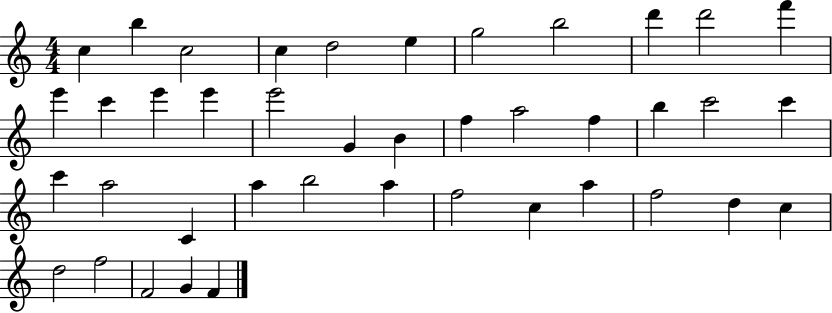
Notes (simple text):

C5/q B5/q C5/h C5/q D5/h E5/q G5/h B5/h D6/q D6/h F6/q E6/q C6/q E6/q E6/q E6/h G4/q B4/q F5/q A5/h F5/q B5/q C6/h C6/q C6/q A5/h C4/q A5/q B5/h A5/q F5/h C5/q A5/q F5/h D5/q C5/q D5/h F5/h F4/h G4/q F4/q